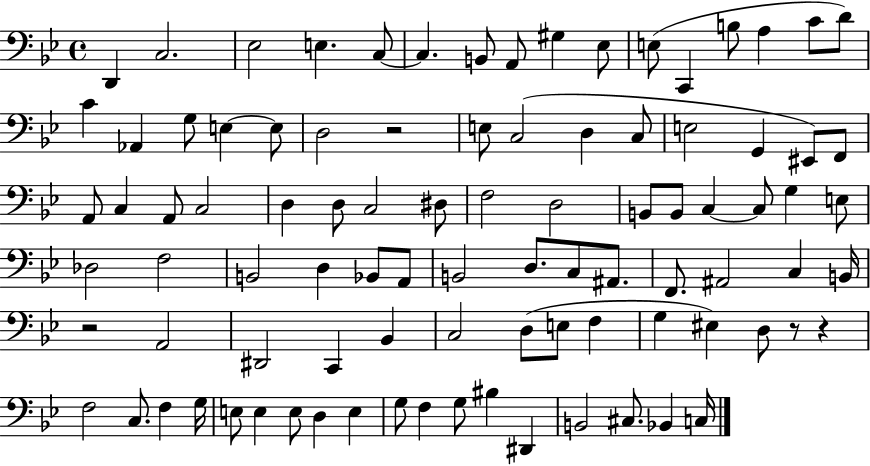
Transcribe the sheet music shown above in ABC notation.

X:1
T:
M:C
L:1/8
K:Bb clef=bass
D,,2 C,6 | E,4 =E,3 C,- | C,3 =B,, A,, ^G,2 E, | (=E, C,,2 =B, A,2 C D) |
C2 _A,,2 G, =E,2- =E, | D,4 z4 | =E, (C,4 D,2 C, | =E,4 G,,2 ^E,,) F,, |
A,, C,2 A,, C,4 | D,2 D, C,4 ^D, | F,4 D,4 | =B,, =B,, C,2- C, G,2 =E, |
_D,4 F,4 | =B,,4 D,2 _B,, A,, | =B,,4 D,3/2 C, ^A,,3/2 | F,,3/2 ^A,,4 C,2 =B,,/2 |
z4 A,,4 | ^D,,4 C,,2 B,,2 | C,4 (D, =E, F,2 | G,2 ^E,2) D, z z2 |
F,4 C,3/2 F,2 G,/2 | =E, =E,2 =E, D,2 =E,2 | G, F,2 G, ^B,2 ^D,,2 | =B,,4 ^C,3/2 _B,,2 =C,/2 |]